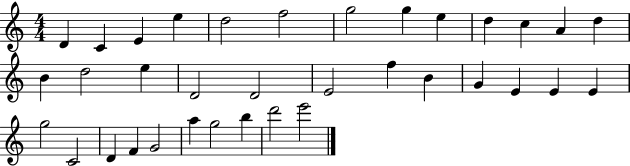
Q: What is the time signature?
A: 4/4